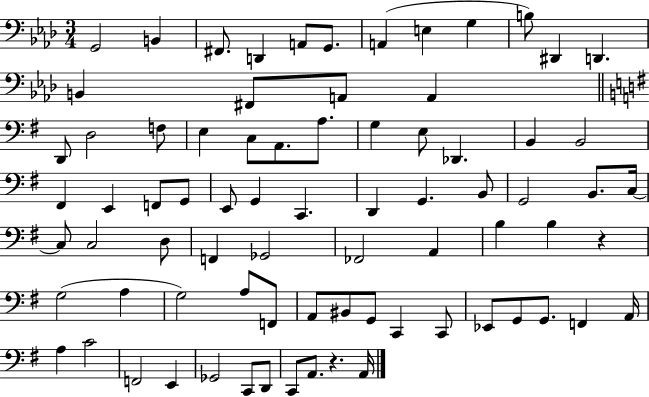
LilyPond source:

{
  \clef bass
  \numericTimeSignature
  \time 3/4
  \key aes \major
  g,2 b,4 | fis,8. d,4 a,8 g,8. | a,4( e4 g4 | b8) dis,4 d,4. | \break b,4 fis,8 a,8 a,4 | \bar "||" \break \key g \major d,8 d2 f8 | e4 c8 a,8. a8. | g4 e8 des,4. | b,4 b,2 | \break fis,4 e,4 f,8 g,8 | e,8 g,4 c,4. | d,4 g,4. b,8 | g,2 b,8. c16~ | \break c8 c2 d8 | f,4 ges,2 | fes,2 a,4 | b4 b4 r4 | \break g2( a4 | g2) a8 f,8 | a,8 bis,8 g,8 c,4 c,8 | ees,8 g,8 g,8. f,4 a,16 | \break a4 c'2 | f,2 e,4 | ges,2 c,8 d,8 | c,8 a,8. r4. a,16 | \break \bar "|."
}